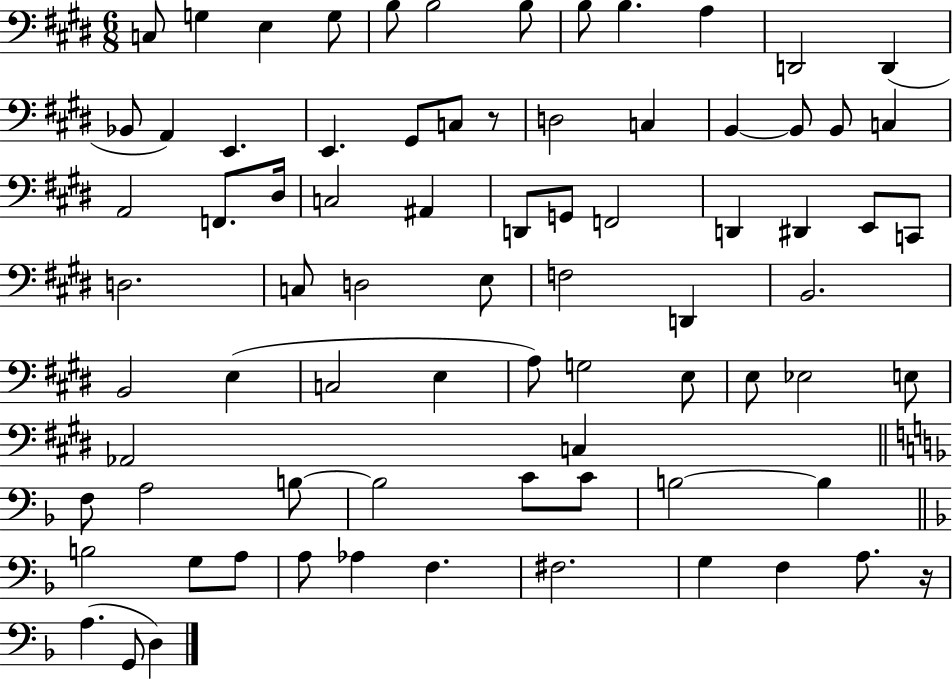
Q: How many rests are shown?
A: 2